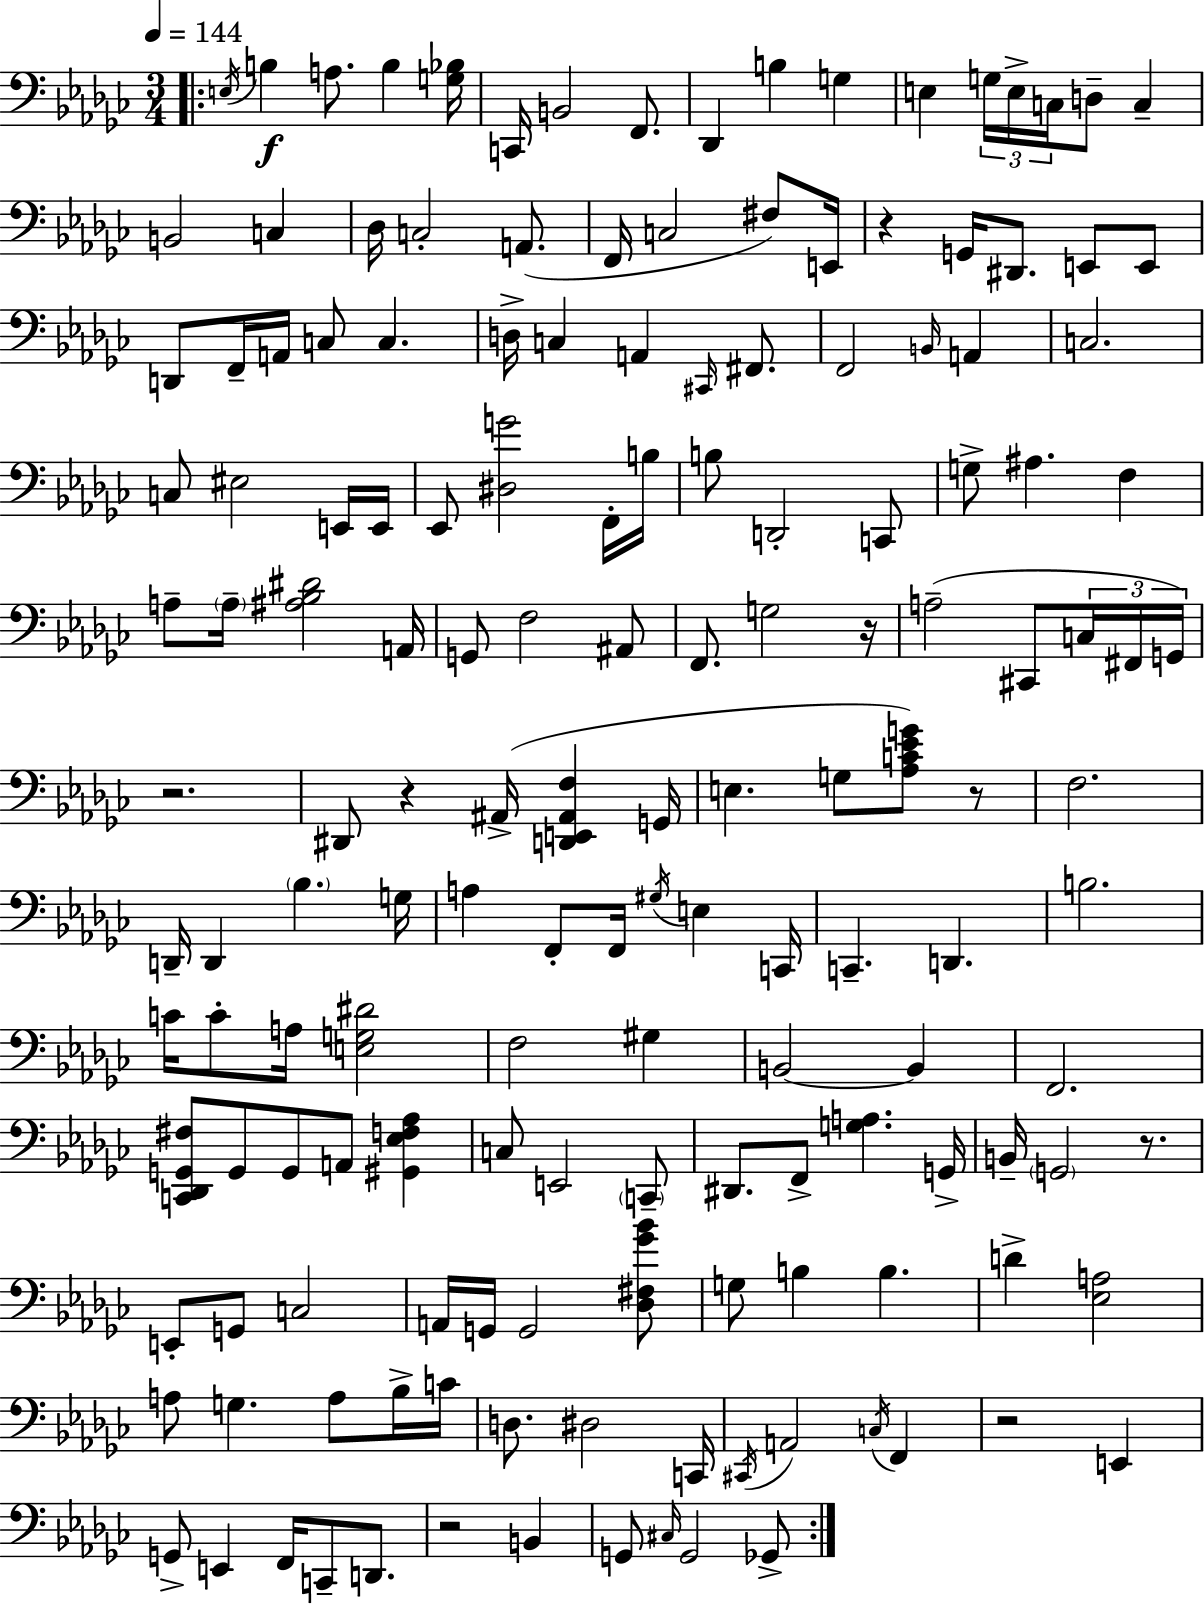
{E3/s} B3/q A3/e. B3/q [G3,Bb3]/s C2/s B2/h F2/e. Db2/q B3/q G3/q E3/q 3(G3/s E3/s C3/s) D3/e C3/q B2/h C3/q Db3/s C3/h A2/e. F2/s C3/h F#3/e E2/s R/q G2/s D#2/e. E2/e E2/e D2/e F2/s A2/s C3/e C3/q. D3/s C3/q A2/q {C#2/s} F#2/e. F2/h {B2/s} A2/q C3/h. C3/e E#3/h E2/s E2/s Eb2/e [D#3,G4]/h F2/s B3/s B3/e D2/h C2/e G3/e A#3/q. F3/q A3/e A3/s [A#3,Bb3,D#4]/h A2/s G2/e F3/h A#2/e F2/e. G3/h R/s A3/h C#2/e 3(C3/s F#2/s G2/s) R/h. D#2/e R/q A#2/s [D2,E2,A#2,F3]/q G2/s E3/q. G3/e [Ab3,C4,Eb4,G4]/e R/e F3/h. D2/s D2/q Bb3/q. G3/s A3/q F2/e F2/s {G#3/s} E3/q C2/s C2/q. D2/q. B3/h. C4/s C4/e A3/s [E3,G3,D#4]/h F3/h G#3/q B2/h B2/q F2/h. [C2,Db2,G2,F#3]/e G2/e G2/e A2/e [G#2,Eb3,F3,Ab3]/q C3/e E2/h C2/e D#2/e. F2/e [G3,A3]/q. G2/s B2/s G2/h R/e. E2/e G2/e C3/h A2/s G2/s G2/h [Db3,F#3,Gb4,Bb4]/e G3/e B3/q B3/q. D4/q [Eb3,A3]/h A3/e G3/q. A3/e Bb3/s C4/s D3/e. D#3/h C2/s {C#2/s} A2/h {C3/s} F2/q R/h E2/q G2/e E2/q F2/s C2/e D2/e. R/h B2/q G2/e {C#3/s} G2/h Gb2/e